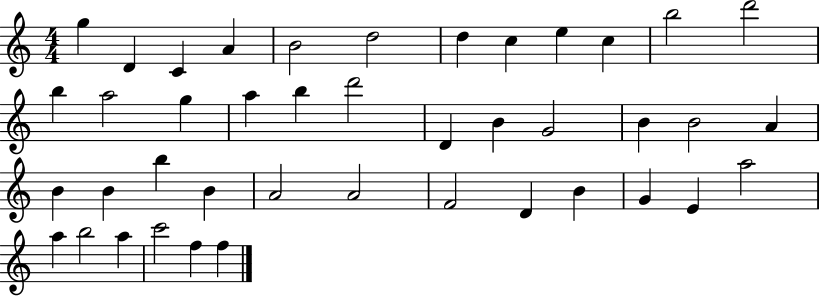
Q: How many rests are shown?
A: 0